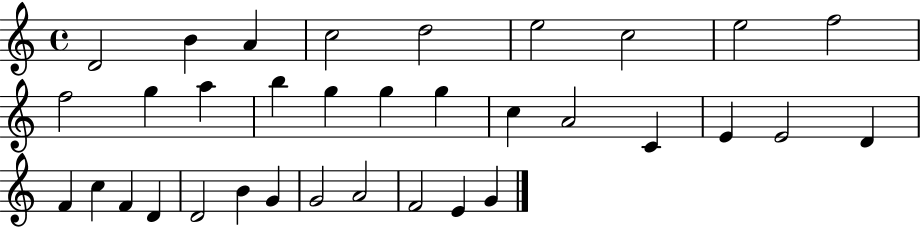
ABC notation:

X:1
T:
M:C
L:1/8
K:C
D4 B2 A2 | c4 d4 | e4 c4 | e4 f4 |
f4 g2 a2 | b2 g2 g2 g2 | c2 A4 C2 | E2 E4 D2 |
F2 c2 F2 D2 | D4 B2 G2 | G4 A4 | F4 E2 G2 |]